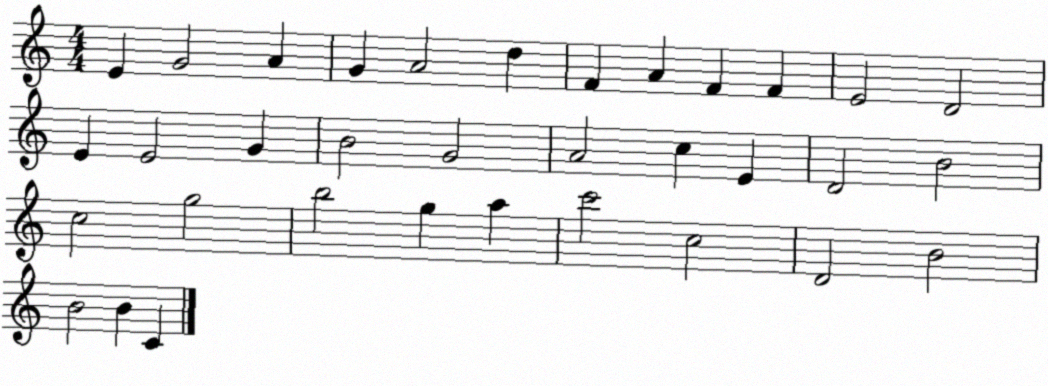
X:1
T:
M:4/4
L:1/8
K:C
E2 G4 A2 | G2 A4 d2 | F2 A2 F2 F2 | E4 D4 |
E2 E4 G2 | B4 G4 | A4 c2 E2 | D4 B4 |
c4 g4 | b4 g2 a2 | c'4 c4 | D4 B4 |
B4 B2 C2 |]